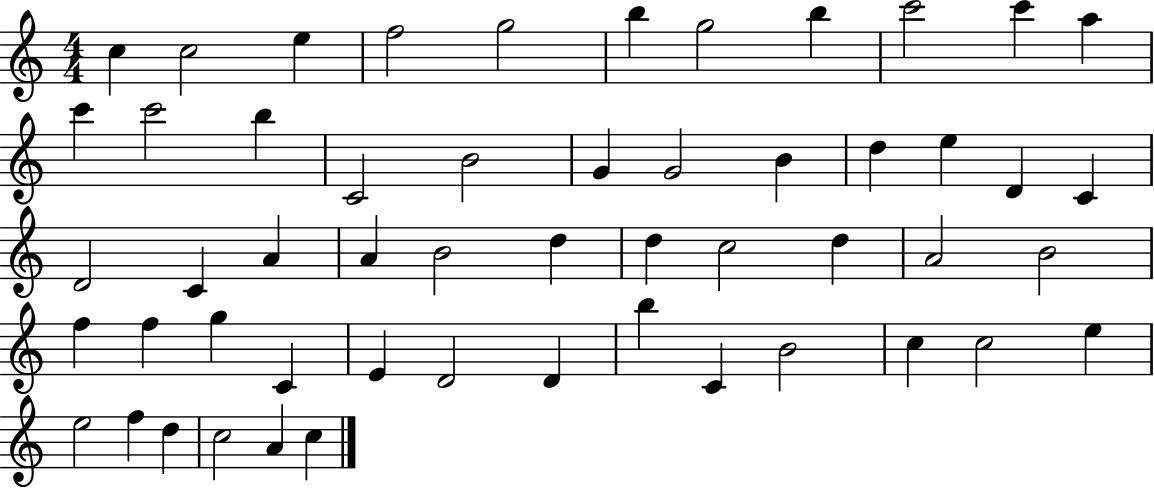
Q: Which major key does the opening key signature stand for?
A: C major